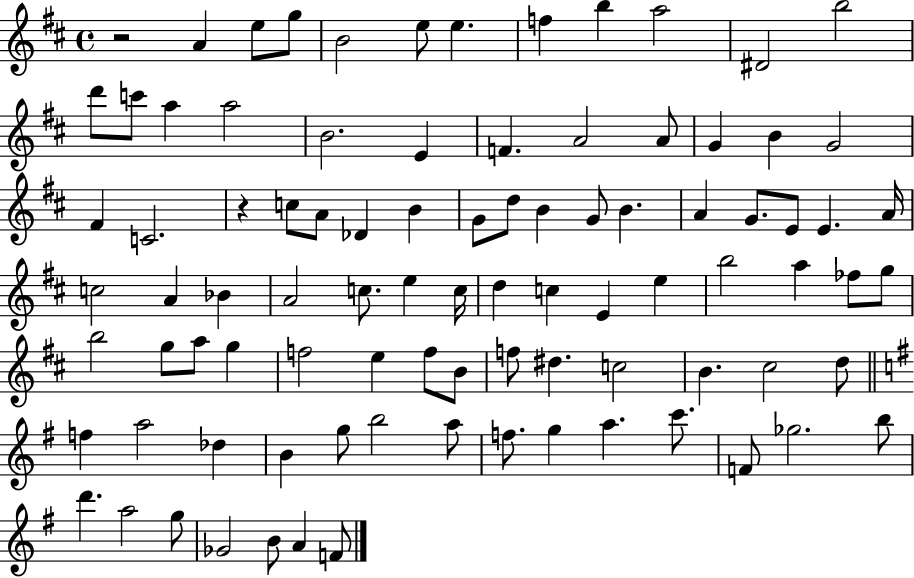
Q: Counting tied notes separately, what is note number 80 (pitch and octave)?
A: F4